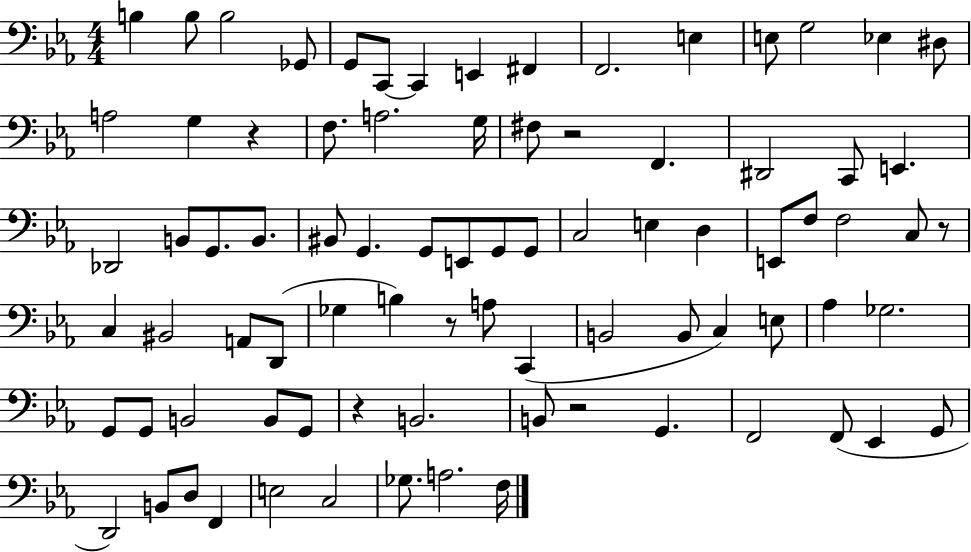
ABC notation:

X:1
T:
M:4/4
L:1/8
K:Eb clef=bass
=B,2 =B, =B,4 _G,, | G,, C,,- C,,2 =E,,2 ^F,,2 | F,,6 =E,2 | =E, G,4 _E,2 ^D, |
=A,4 G,2 z2 | F,3/2 =A,6 G,/2 | ^F, z4 =F,,3 | ^D,,4 C,, =E,,3 |
_D,,4 =B,, G,,3/2 =B,,3/2 | ^B,, G,,3 G,, =E,, G,, G,, | C,4 =E,2 D,2 | =E,, F, F,4 C, z |
C,2 ^B,,4 =A,, (D,, | _G,2 =B,2) z =A, (C,,2 | =B,,4 =B,, C,2) =E, | A,2 _G,6 |
G,, G,, =B,,4 =B,, G,, | z2 =B,,6 | =B,, z4 G,,3 | F,,4 (F,, E,,2 G,, |
D,,4) =B,, D, F,,2 | =E,4 C,4 | _G,3/2 =A,6 F,/2 |]